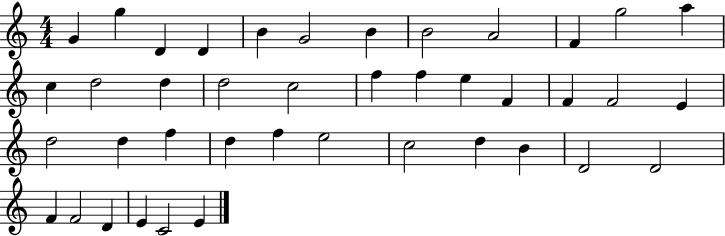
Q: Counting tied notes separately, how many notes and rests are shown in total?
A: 41